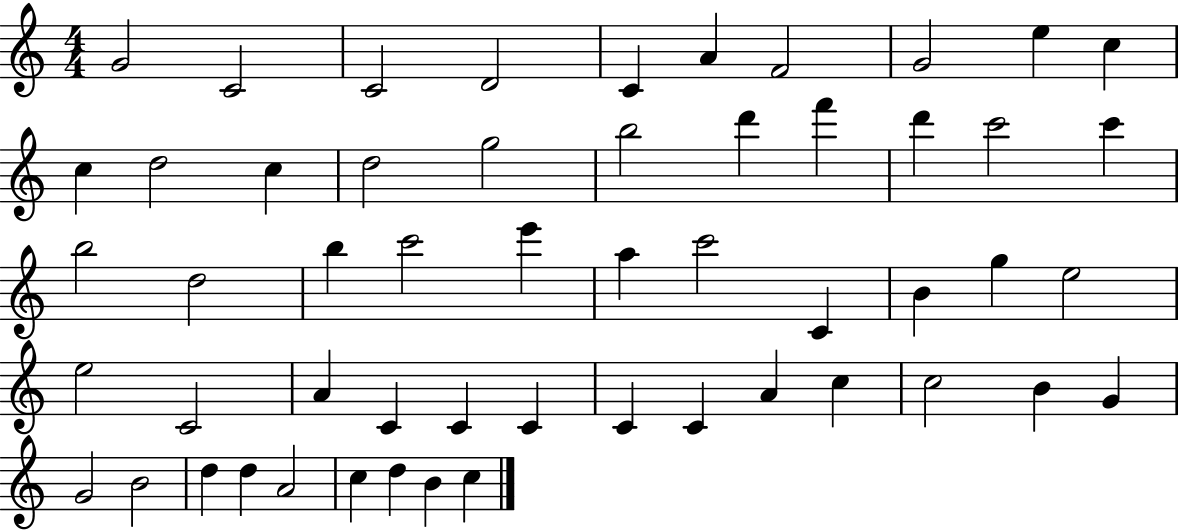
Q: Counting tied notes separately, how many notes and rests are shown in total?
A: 54